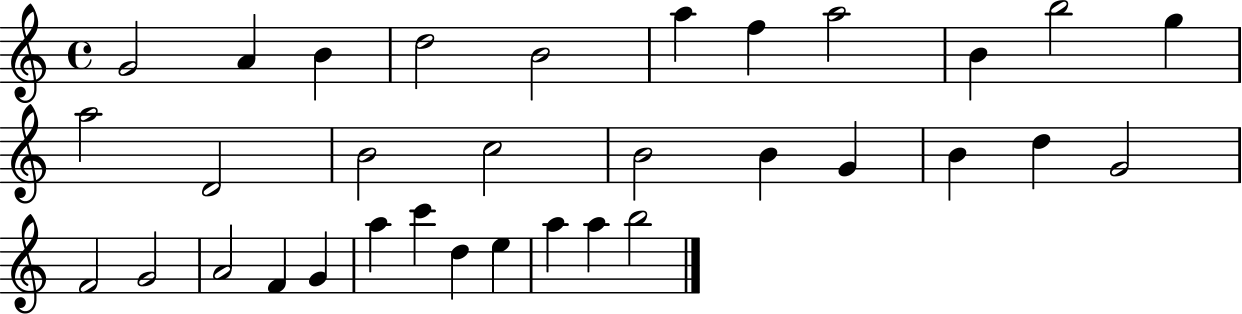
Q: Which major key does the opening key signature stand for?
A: C major